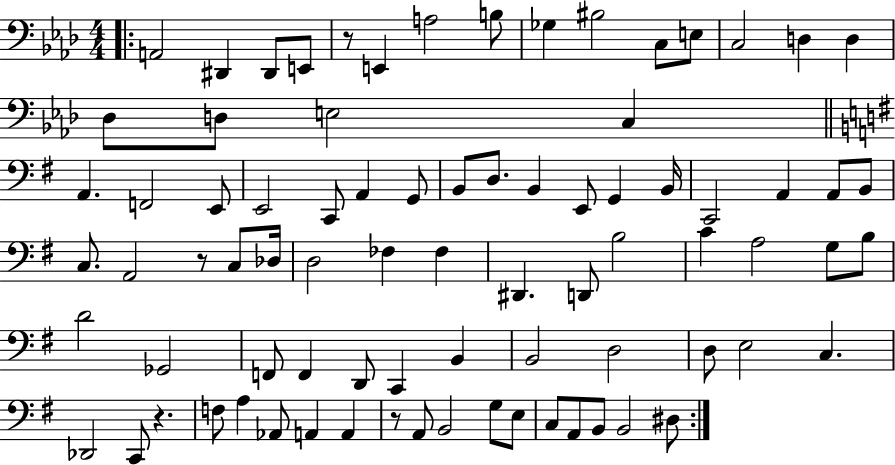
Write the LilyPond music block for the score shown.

{
  \clef bass
  \numericTimeSignature
  \time 4/4
  \key aes \major
  \repeat volta 2 { \bar ".|:" a,2 dis,4 dis,8 e,8 | r8 e,4 a2 b8 | ges4 bis2 c8 e8 | c2 d4 d4 | \break des8 d8 e2 c4 | \bar "||" \break \key g \major a,4. f,2 e,8 | e,2 c,8 a,4 g,8 | b,8 d8. b,4 e,8 g,4 b,16 | c,2 a,4 a,8 b,8 | \break c8. a,2 r8 c8 des16 | d2 fes4 fes4 | dis,4. d,8 b2 | c'4 a2 g8 b8 | \break d'2 ges,2 | f,8 f,4 d,8 c,4 b,4 | b,2 d2 | d8 e2 c4. | \break des,2 c,8 r4. | f8 a4 aes,8 a,4 a,4 | r8 a,8 b,2 g8 e8 | c8 a,8 b,8 b,2 dis8 | \break }
}